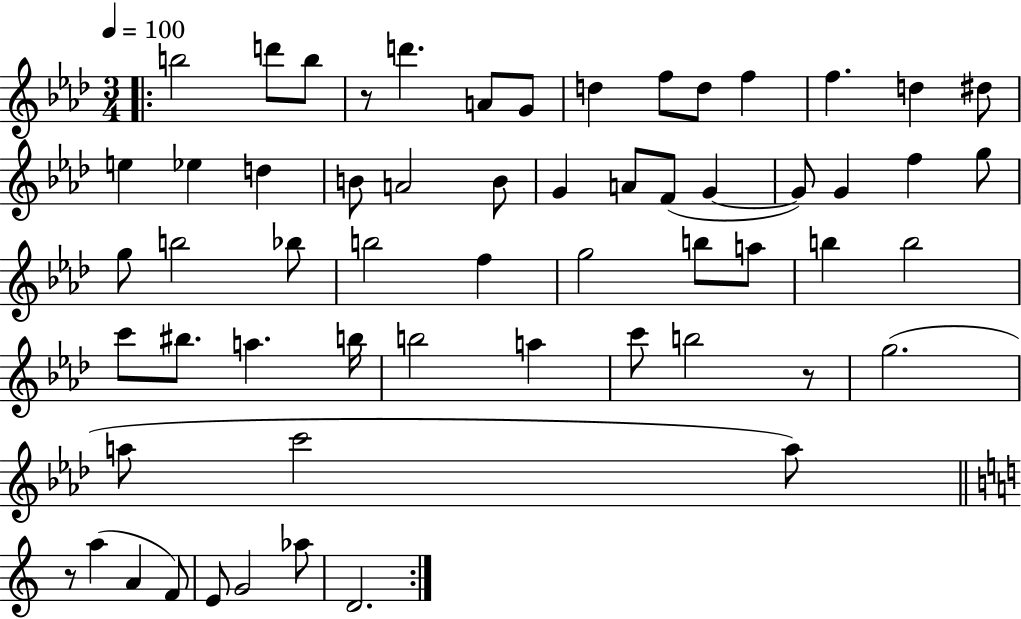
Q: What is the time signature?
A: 3/4